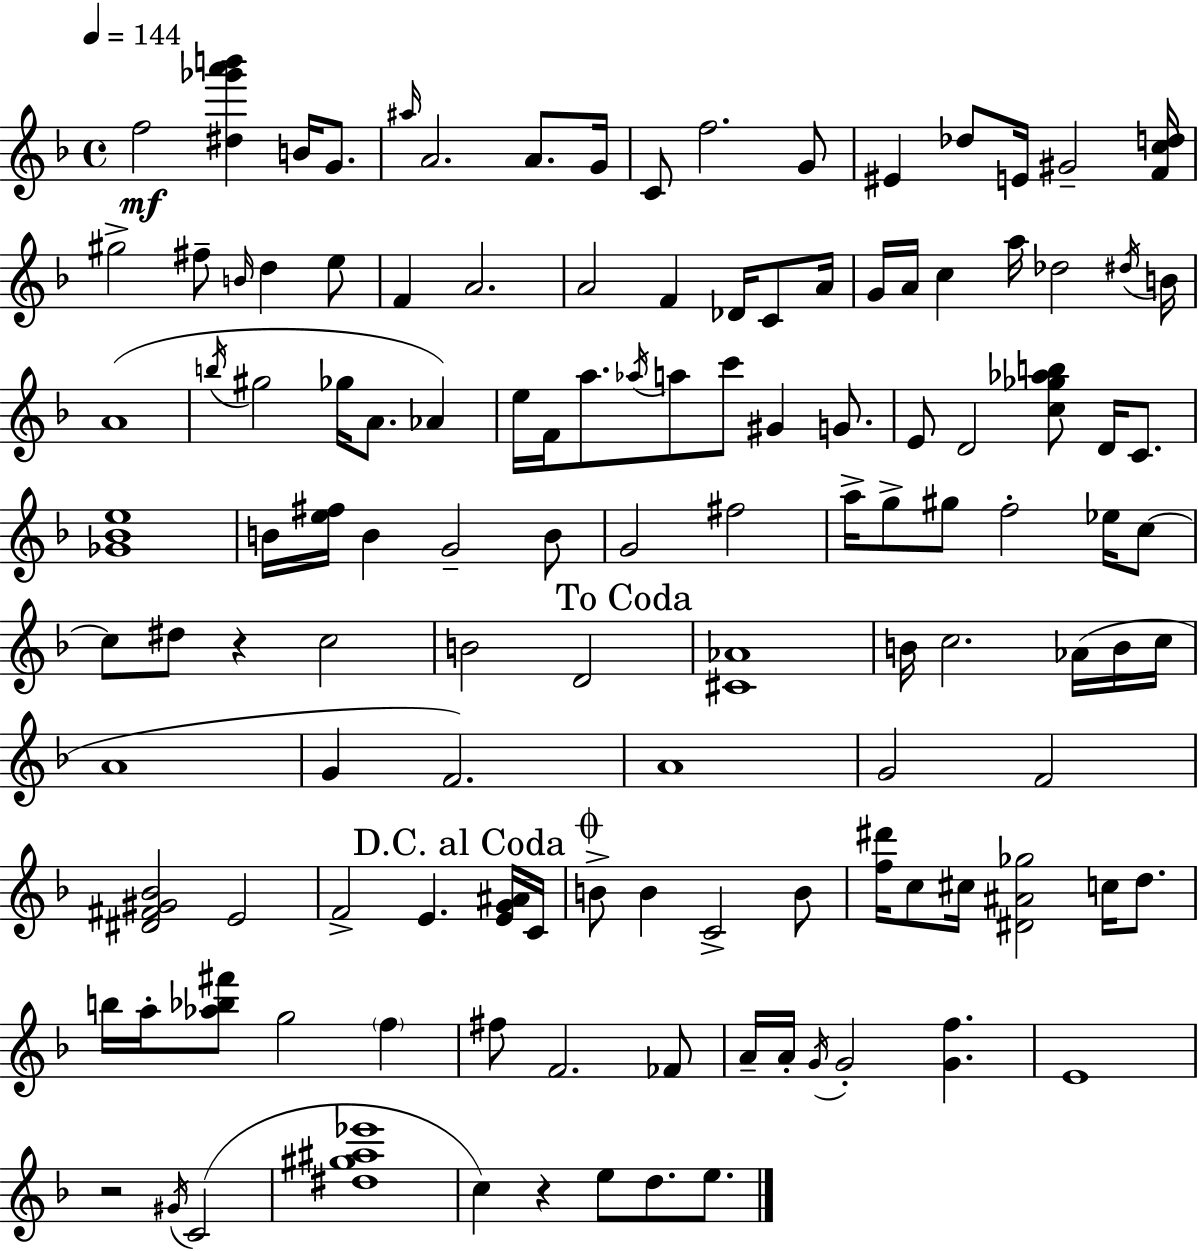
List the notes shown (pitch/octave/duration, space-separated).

F5/h [D#5,Gb6,A6,B6]/q B4/s G4/e. {A#5/s} A4/h. A4/e. G4/s C4/e F5/h. G4/e E#4/q Db5/e E4/s G#4/h [F4,C5,D5]/s G#5/h F#5/e {B4/s} D5/q E5/e F4/q A4/h. A4/h F4/q Db4/s C4/e A4/s G4/s A4/s C5/q A5/s Db5/h {D#5/s} B4/s A4/w {B5/s} G#5/h Gb5/s A4/e. Ab4/q E5/s F4/s A5/e. {Ab5/s} A5/e C6/e G#4/q G4/e. E4/e D4/h [C5,Gb5,Ab5,B5]/e D4/s C4/e. [Gb4,Bb4,E5]/w B4/s [E5,F#5]/s B4/q G4/h B4/e G4/h F#5/h A5/s G5/e G#5/e F5/h Eb5/s C5/e C5/e D#5/e R/q C5/h B4/h D4/h [C#4,Ab4]/w B4/s C5/h. Ab4/s B4/s C5/s A4/w G4/q F4/h. A4/w G4/h F4/h [D#4,F#4,G#4,Bb4]/h E4/h F4/h E4/q. [E4,G4,A#4]/s C4/s B4/e B4/q C4/h B4/e [F5,D#6]/s C5/e C#5/s [D#4,A#4,Gb5]/h C5/s D5/e. B5/s A5/s [Ab5,Bb5,F#6]/e G5/h F5/q F#5/e F4/h. Fb4/e A4/s A4/s {G4/s} G4/h [G4,F5]/q. E4/w R/h {G#4/s} C4/h [D#5,G#5,A#5,Eb6]/w C5/q R/q E5/e D5/e. E5/e.